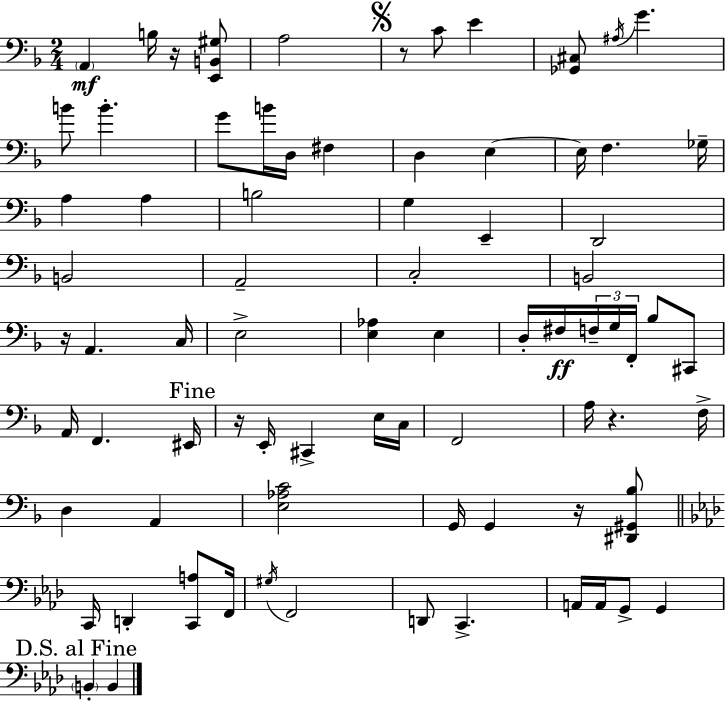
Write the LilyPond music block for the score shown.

{
  \clef bass
  \numericTimeSignature
  \time 2/4
  \key f \major
  \parenthesize a,4\mf b16 r16 <e, b, gis>8 | a2 | \mark \markup { \musicglyph "scripts.segno" } r8 c'8 e'4 | <ges, cis>8 \acciaccatura { ais16 } g'4. | \break b'8 b'4.-. | g'8 b'16 d16 fis4 | d4 e4~ | e16 f4. ges16-- | \break a4 a4 | b2 | g4 e,4-- | d,2 | \break b,2 | a,2-- | c2-. | b,2 | \break r16 a,4. c16 | e2-> | <e aes>4 e4 | d16-. fis16\ff \tuplet 3/2 { f16-- g16 f,16-. } bes8 cis,8 | \break a,16 f,4. eis,16 | \once \override Score.RehearsalMark.break-visibility = #begin-of-line-invisible \once \override Score.RehearsalMark.self-alignment-X = #RIGHT \mark "Fine" r16 e,16-. cis,4-> e16 c16 | f,2 | a16 r4. f16-> | \break d4 a,4 | <e aes c'>2 | g,16 g,4 r16 <dis, gis, bes>8 | \bar "||" \break \key aes \major c,16 d,4-. <c, a>8 f,16 | \acciaccatura { gis16 } f,2 | d,8 c,4.-> | a,16 a,16 g,8-> g,4 | \break \parenthesize b,4-. b,4 | \once \override Score.RehearsalMark.break-visibility = #begin-of-line-invisible \once \override Score.RehearsalMark.self-alignment-X = #RIGHT \mark "D.S. al Fine" \bar "|."
}